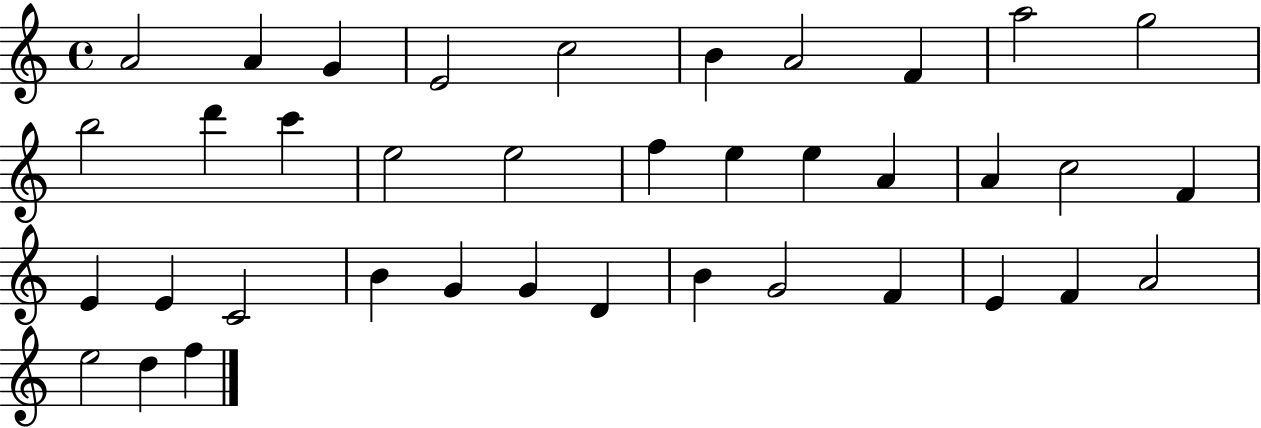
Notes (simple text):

A4/h A4/q G4/q E4/h C5/h B4/q A4/h F4/q A5/h G5/h B5/h D6/q C6/q E5/h E5/h F5/q E5/q E5/q A4/q A4/q C5/h F4/q E4/q E4/q C4/h B4/q G4/q G4/q D4/q B4/q G4/h F4/q E4/q F4/q A4/h E5/h D5/q F5/q